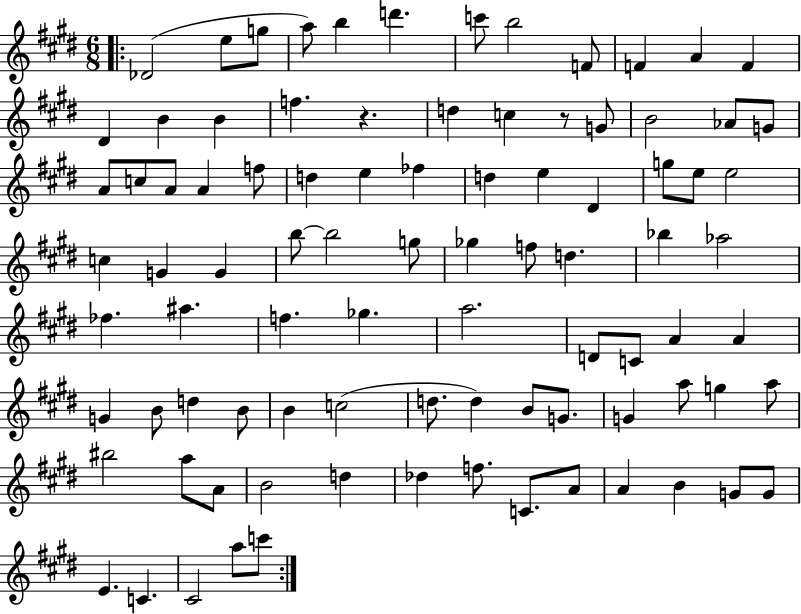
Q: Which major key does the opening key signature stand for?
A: E major